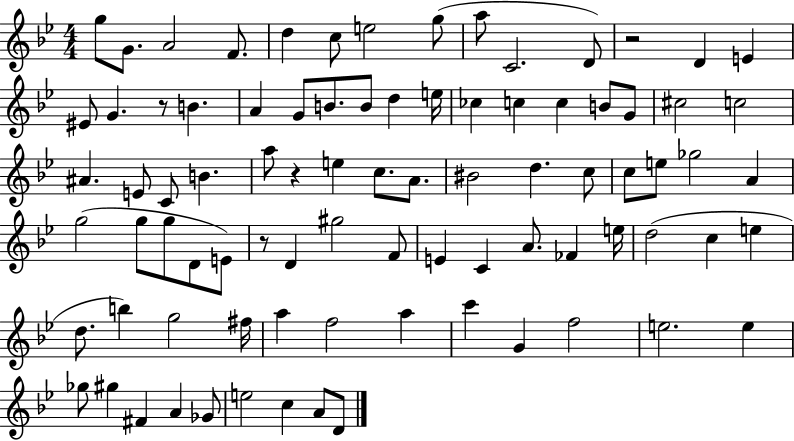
G5/e G4/e. A4/h F4/e. D5/q C5/e E5/h G5/e A5/e C4/h. D4/e R/h D4/q E4/q E#4/e G4/q. R/e B4/q. A4/q G4/e B4/e. B4/e D5/q E5/s Cb5/q C5/q C5/q B4/e G4/e C#5/h C5/h A#4/q. E4/e C4/e B4/q. A5/e R/q E5/q C5/e. A4/e. B#4/h D5/q. C5/e C5/e E5/e Gb5/h A4/q G5/h G5/e G5/e D4/e E4/e R/e D4/q G#5/h F4/e E4/q C4/q A4/e. Fb4/q E5/s D5/h C5/q E5/q D5/e. B5/q G5/h F#5/s A5/q F5/h A5/q C6/q G4/q F5/h E5/h. E5/q Gb5/e G#5/q F#4/q A4/q Gb4/e E5/h C5/q A4/e D4/e